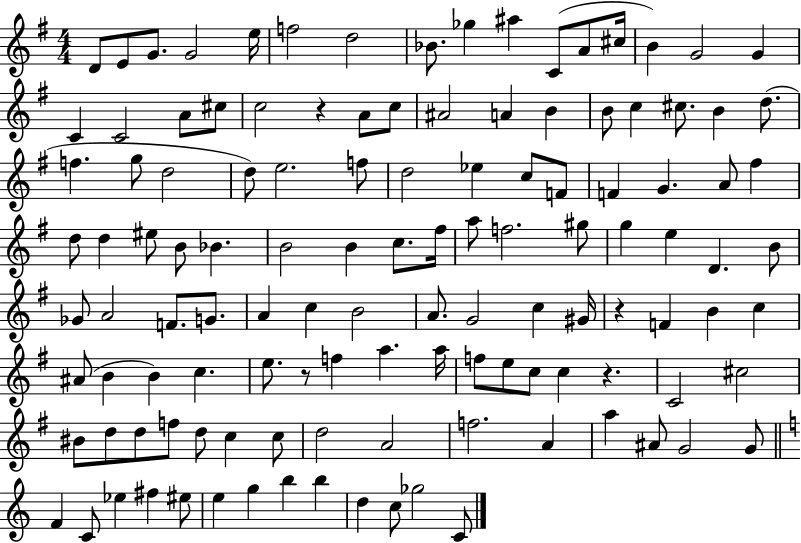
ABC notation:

X:1
T:
M:4/4
L:1/8
K:G
D E G3/2 G4 e/2 | =f4 d4 | _B3/2 _g2 ^a2 (C =A ^c/2 | B2) G4 G2 |
C2 C4 A ^c | c4 z2 A c | ^A4 =A2 B2 | B c2 ^c3/2 B2 (d3/2 |
=f3 g d4 | d) e6 =f | d4 _e2 c =F | =F2 G3 A ^f2 |
d d2 ^e B _B3 | B4 B2 c3/2 f/2 | a =f6 ^g | g2 e2 D3 B |
_G A4 =F3/2 =G3/2 | A2 c2 B4 | A3/2 G4 c2 ^G/2 | z2 =F2 B2 c2 |
(^A B2 B2) c3 | e3/2 z =f2 a3 a/2 | =f e c c2 z3 | C4 ^c4 |
^B d d =f d c2 c | d4 A4 | =f6 A2 | a2 ^A G4 G ||
K:C
F2 C _e2 ^f2 ^e | e2 g2 b2 b2 | d2 c _g4 C |]